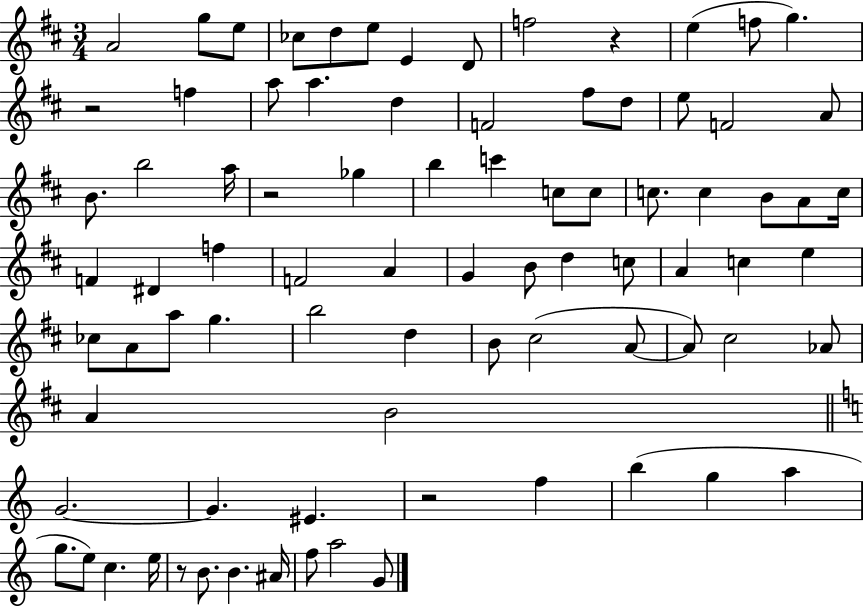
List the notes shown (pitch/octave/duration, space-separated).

A4/h G5/e E5/e Cb5/e D5/e E5/e E4/q D4/e F5/h R/q E5/q F5/e G5/q. R/h F5/q A5/e A5/q. D5/q F4/h F#5/e D5/e E5/e F4/h A4/e B4/e. B5/h A5/s R/h Gb5/q B5/q C6/q C5/e C5/e C5/e. C5/q B4/e A4/e C5/s F4/q D#4/q F5/q F4/h A4/q G4/q B4/e D5/q C5/e A4/q C5/q E5/q Cb5/e A4/e A5/e G5/q. B5/h D5/q B4/e C#5/h A4/e A4/e C#5/h Ab4/e A4/q B4/h G4/h. G4/q. E#4/q. R/h F5/q B5/q G5/q A5/q G5/e. E5/e C5/q. E5/s R/e B4/e. B4/q. A#4/s F5/e A5/h G4/e